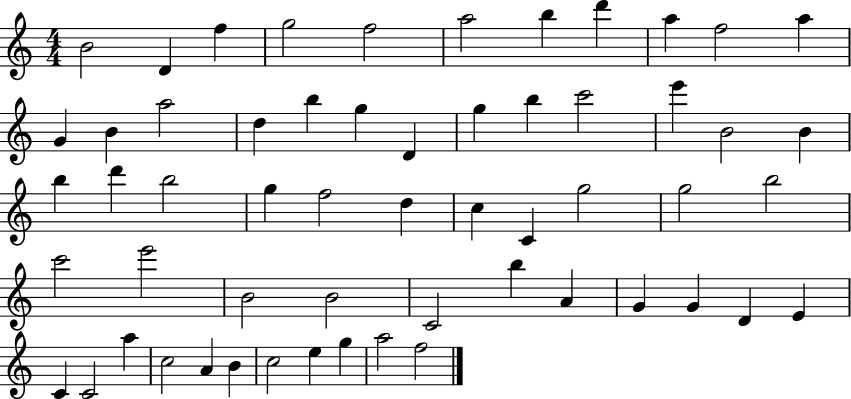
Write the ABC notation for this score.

X:1
T:
M:4/4
L:1/8
K:C
B4 D2 f2 | g4 f4 | a4 b2 d'2 | a2 f4 a2 |
G2 B2 a4 | d2 b2 g2 D2 | g2 b2 c'4 | e'2 B4 B2 |
b2 d'2 b4 | g2 f4 d2 | c2 C2 g4 | g4 b4 |
c'4 e'4 | B4 B4 | C4 b2 A2 | G2 G2 D2 E2 |
C2 C4 a2 | c4 A2 B2 | c4 e2 g2 | a4 f4 |]